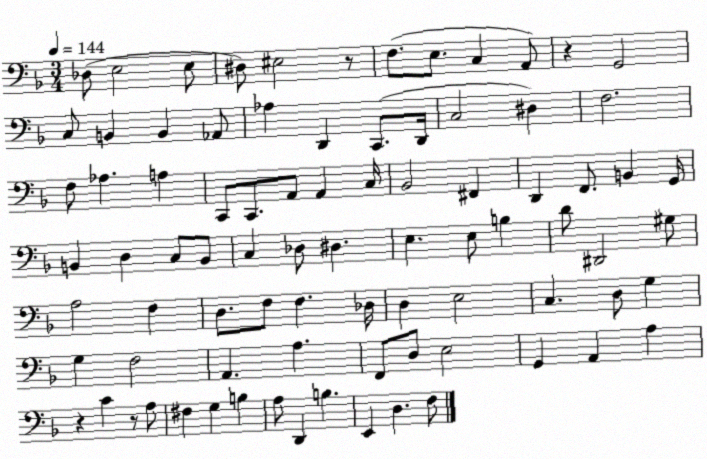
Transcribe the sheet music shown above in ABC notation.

X:1
T:
M:3/4
L:1/8
Q:1/4=144
K:F clef=bass
(_D, E,4 E, | ^D,) ^E,4 z | (F,3/2 E,3/2 C,2 A,,) | z2 G,,4 |
C, =B,,2 =B,,2 _A,, | _A,2 D,,2 (C,,3/2 D,,/2 | C,4 ^D,2) | F,6 |
F, _A,3 =A,2 | C,, C,,3/2 A,, A,,2 C,/2 | B,,4 ^F,,2 | D,,2 F,,3/2 =B,,2 G,,/2 |
=B,,2 D,2 C, =B,, | C,2 _D, ^D,3 | E,3 E, =B,2 | D ^D,,4 ^G, |
A,4 F,2 | D,3/2 F, F,3 _D,/2 | D,2 E,4 | C,3 D, G,2 |
G,2 F,4 | A,,3 A,3 | F,, D, E,4 | G,,2 A,,2 A,2 |
z2 C2 z A, | ^F,2 G,2 =B,2 | A, D,,2 =B,3 | E,,2 D,3 F, |]